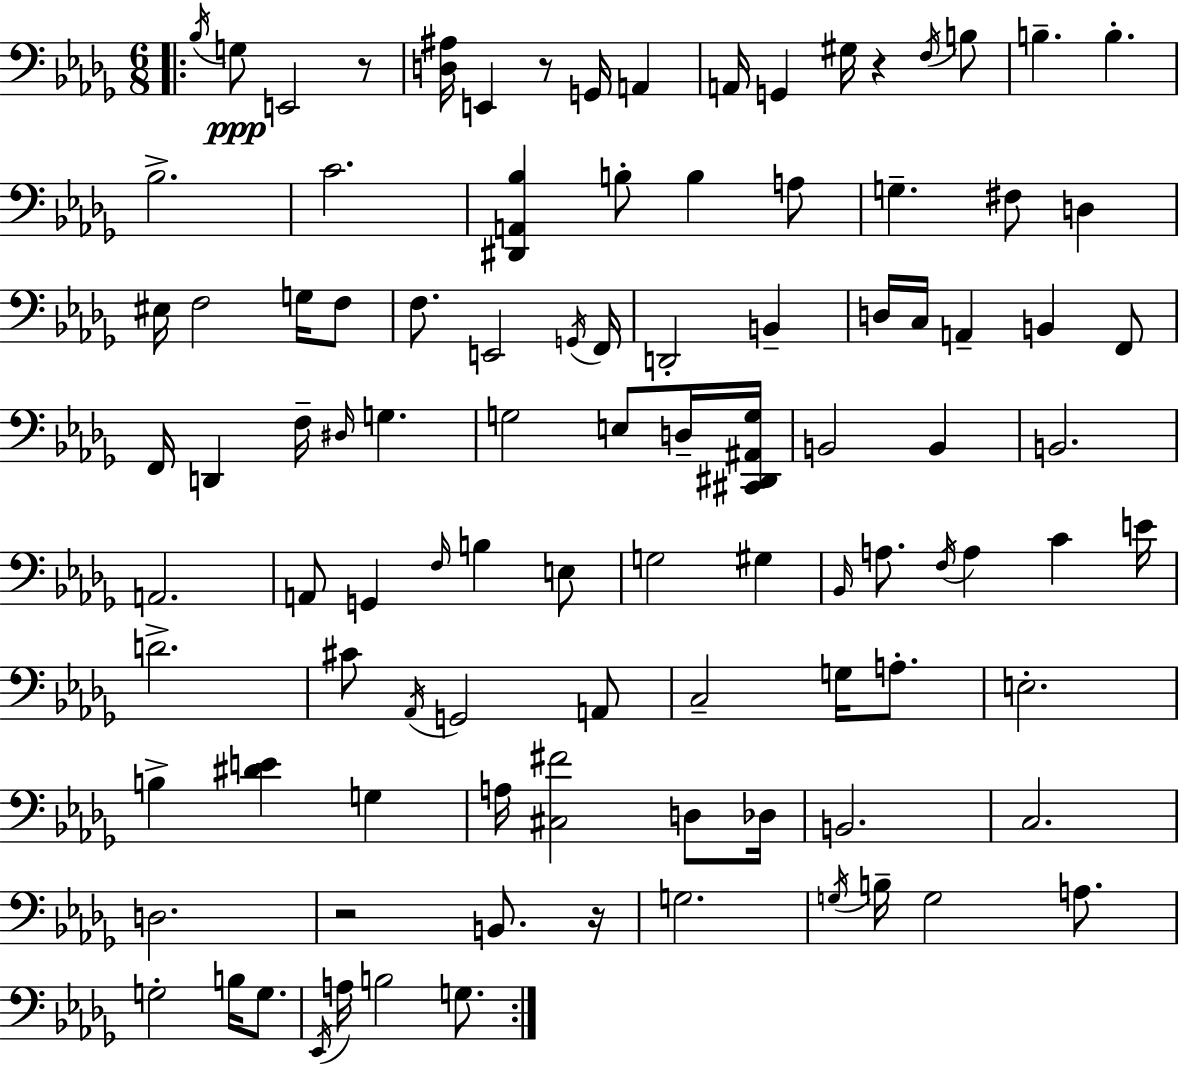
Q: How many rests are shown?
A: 5